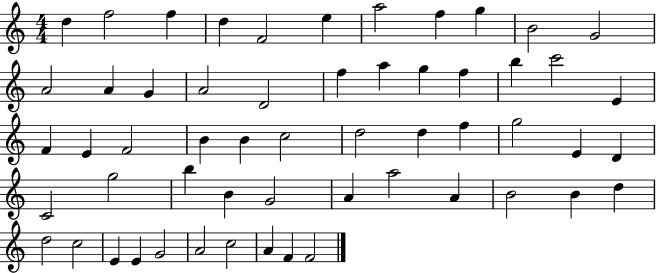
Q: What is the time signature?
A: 4/4